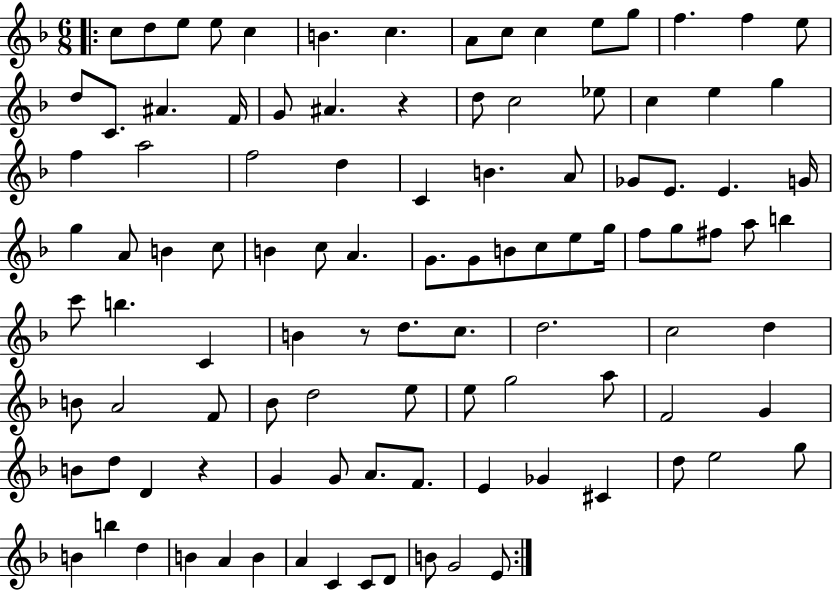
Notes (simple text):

C5/e D5/e E5/e E5/e C5/q B4/q. C5/q. A4/e C5/e C5/q E5/e G5/e F5/q. F5/q E5/e D5/e C4/e. A#4/q. F4/s G4/e A#4/q. R/q D5/e C5/h Eb5/e C5/q E5/q G5/q F5/q A5/h F5/h D5/q C4/q B4/q. A4/e Gb4/e E4/e. E4/q. G4/s G5/q A4/e B4/q C5/e B4/q C5/e A4/q. G4/e. G4/e B4/e C5/e E5/e G5/s F5/e G5/e F#5/e A5/e B5/q C6/e B5/q. C4/q B4/q R/e D5/e. C5/e. D5/h. C5/h D5/q B4/e A4/h F4/e Bb4/e D5/h E5/e E5/e G5/h A5/e F4/h G4/q B4/e D5/e D4/q R/q G4/q G4/e A4/e. F4/e. E4/q Gb4/q C#4/q D5/e E5/h G5/e B4/q B5/q D5/q B4/q A4/q B4/q A4/q C4/q C4/e D4/e B4/e G4/h E4/e